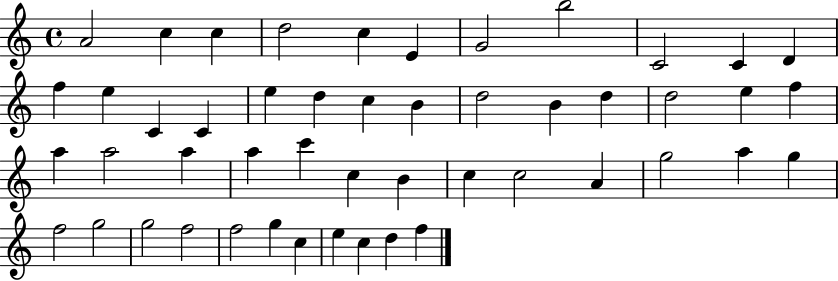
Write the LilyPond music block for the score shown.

{
  \clef treble
  \time 4/4
  \defaultTimeSignature
  \key c \major
  a'2 c''4 c''4 | d''2 c''4 e'4 | g'2 b''2 | c'2 c'4 d'4 | \break f''4 e''4 c'4 c'4 | e''4 d''4 c''4 b'4 | d''2 b'4 d''4 | d''2 e''4 f''4 | \break a''4 a''2 a''4 | a''4 c'''4 c''4 b'4 | c''4 c''2 a'4 | g''2 a''4 g''4 | \break f''2 g''2 | g''2 f''2 | f''2 g''4 c''4 | e''4 c''4 d''4 f''4 | \break \bar "|."
}